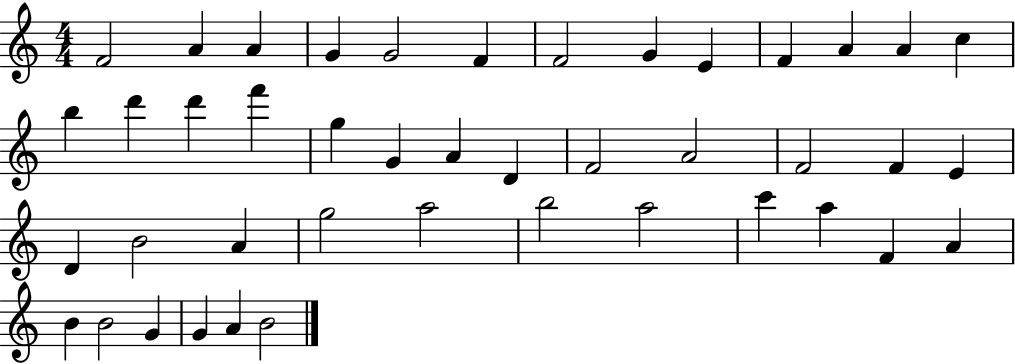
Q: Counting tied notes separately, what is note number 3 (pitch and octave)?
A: A4